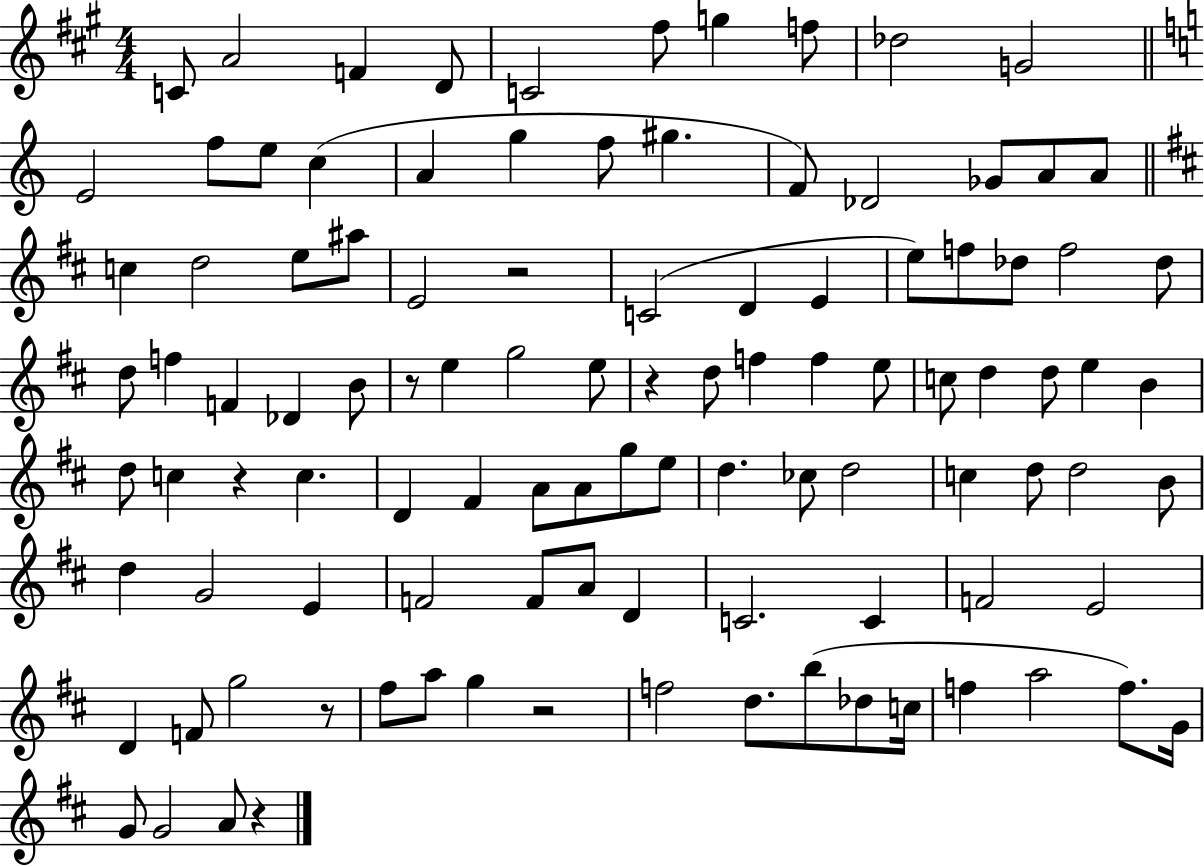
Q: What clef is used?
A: treble